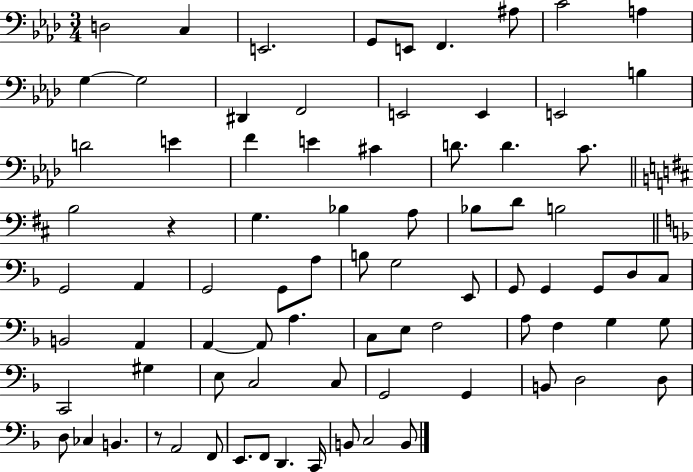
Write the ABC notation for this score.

X:1
T:
M:3/4
L:1/8
K:Ab clef=bass
=D,4 C,2 | =E,,6 | G,, =E,, F,,3 ^A, | C4 =A,2 |
G,2- G,4 | ^D,,2 F,,4 | =E,,4 =E,,2 | =E,,4 =B,2 |
=D4 =E2 | F2 =E2 ^C2 | =D3/2 =D3 C3/2 ||
K:D clef=bass
B,4 z2 | G,3 _B,2 A, | _B, D =B,4 ||
K:F clef=bass
G,,4 A,,2 | G,,4 G,, A, | =B, G,4 E,, | G,, G,,2 G,, D, C, |
=B,,4 A,,2 | A,,2- A,, A,3 | C, E, F,4 | A, F,2 G,2 G, |
C,,4 ^G,2 | E, C,4 C, | G,,4 G,,2 | =B,, D,4 D, |
D, _C,2 =B,,3 | z A,,4 F,, | E,,3/2 F,, D,,3 C,,/2 | =B,, C,4 =B,, |]